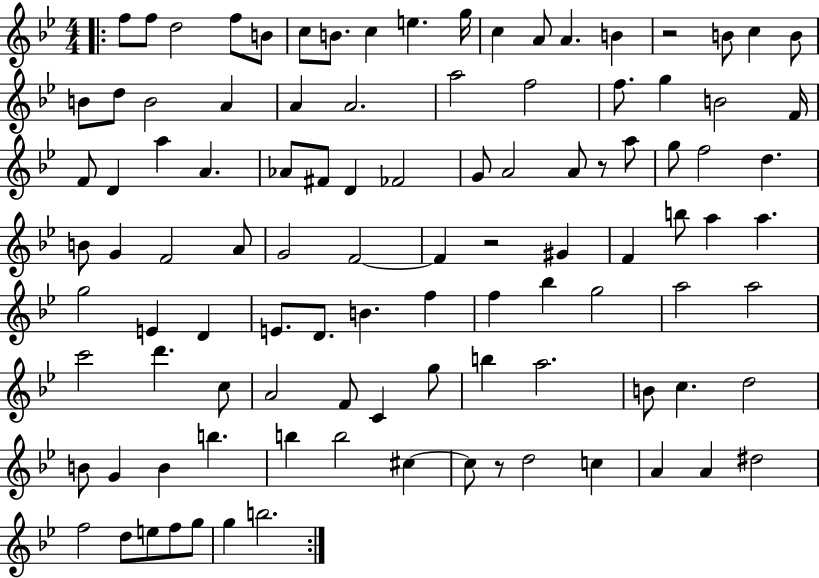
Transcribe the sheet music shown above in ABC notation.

X:1
T:
M:4/4
L:1/8
K:Bb
|: f f d4 f =B | c =B3/2 c2 =e3 g/2 | c2 A A3 =B2 | z4 =B c2 =B |
=B d =B4 A2 | A2 A6 | a4 f4 | f3/2 g2 =B4 F/2 |
F D2 a2 A3 | _A ^F D2 _F4 | G A4 A z a | g f4 d3 |
=B G2 F4 A | G4 F4- | F2 z4 ^G2 | F2 =b a2 a3 |
g4 =E2 D2 | =E3/2 D3/2 =B3 f2 | f2 b2 g4 | a4 a4 |
c'4 d'3 c | A4 F C2 g | =b2 a6 | =B c3 d4 |
=B G2 =B2 =b3 | =b2 =b4 ^c2- | ^c z d4 =c2 | A2 A2 ^d4 |
f4 d =e f g | g2 =b6 :|